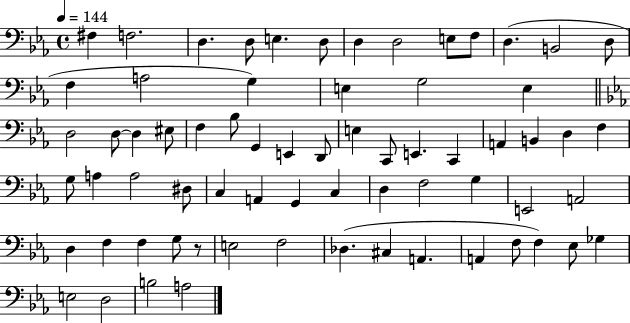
F#3/q F3/h. D3/q. D3/e E3/q. D3/e D3/q D3/h E3/e F3/e D3/q. B2/h D3/e F3/q A3/h G3/q E3/q G3/h E3/q D3/h D3/e D3/q E#3/e F3/q Bb3/e G2/q E2/q D2/e E3/q C2/e E2/q. C2/q A2/q B2/q D3/q F3/q G3/e A3/q A3/h D#3/e C3/q A2/q G2/q C3/q D3/q F3/h G3/q E2/h A2/h D3/q F3/q F3/q G3/e R/e E3/h F3/h Db3/q. C#3/q A2/q. A2/q F3/e F3/q Eb3/e Gb3/q E3/h D3/h B3/h A3/h